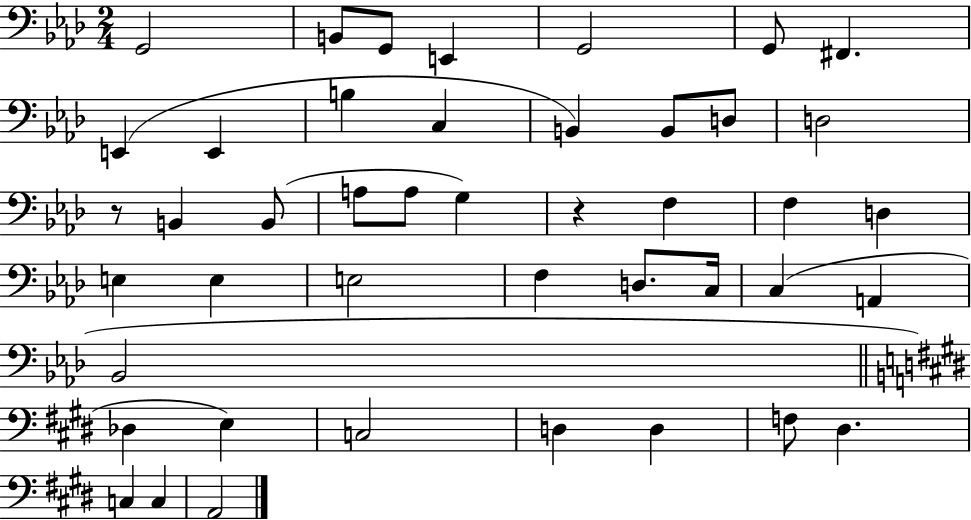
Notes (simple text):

G2/h B2/e G2/e E2/q G2/h G2/e F#2/q. E2/q E2/q B3/q C3/q B2/q B2/e D3/e D3/h R/e B2/q B2/e A3/e A3/e G3/q R/q F3/q F3/q D3/q E3/q E3/q E3/h F3/q D3/e. C3/s C3/q A2/q Bb2/h Db3/q E3/q C3/h D3/q D3/q F3/e D#3/q. C3/q C3/q A2/h